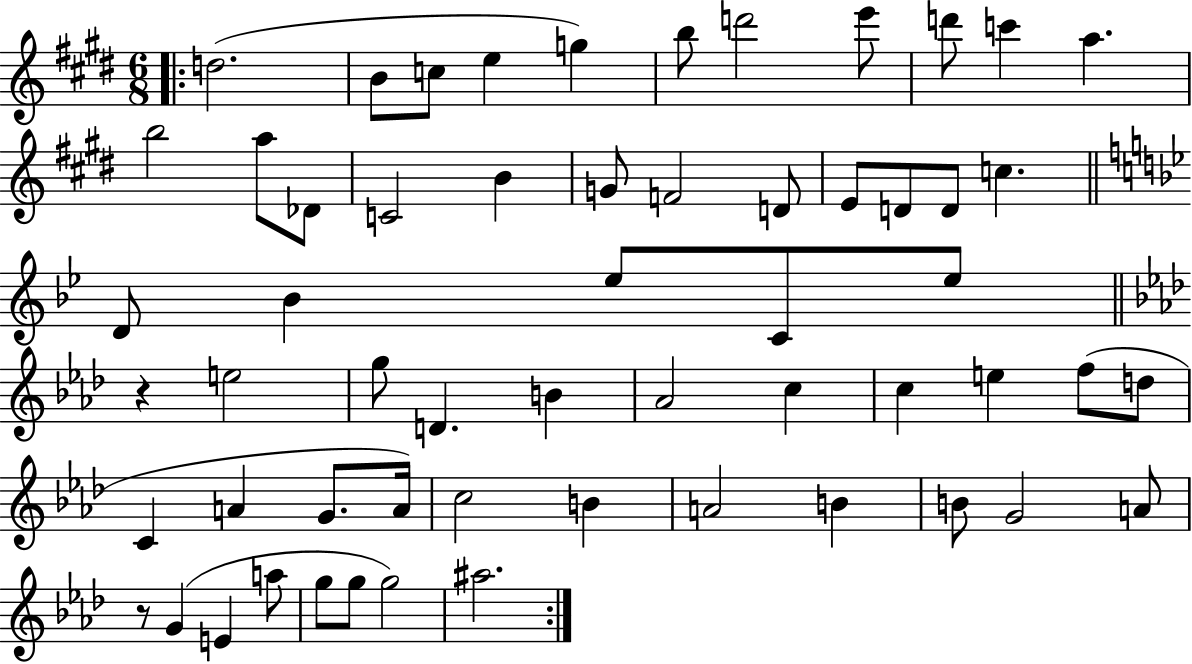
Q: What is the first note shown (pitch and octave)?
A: D5